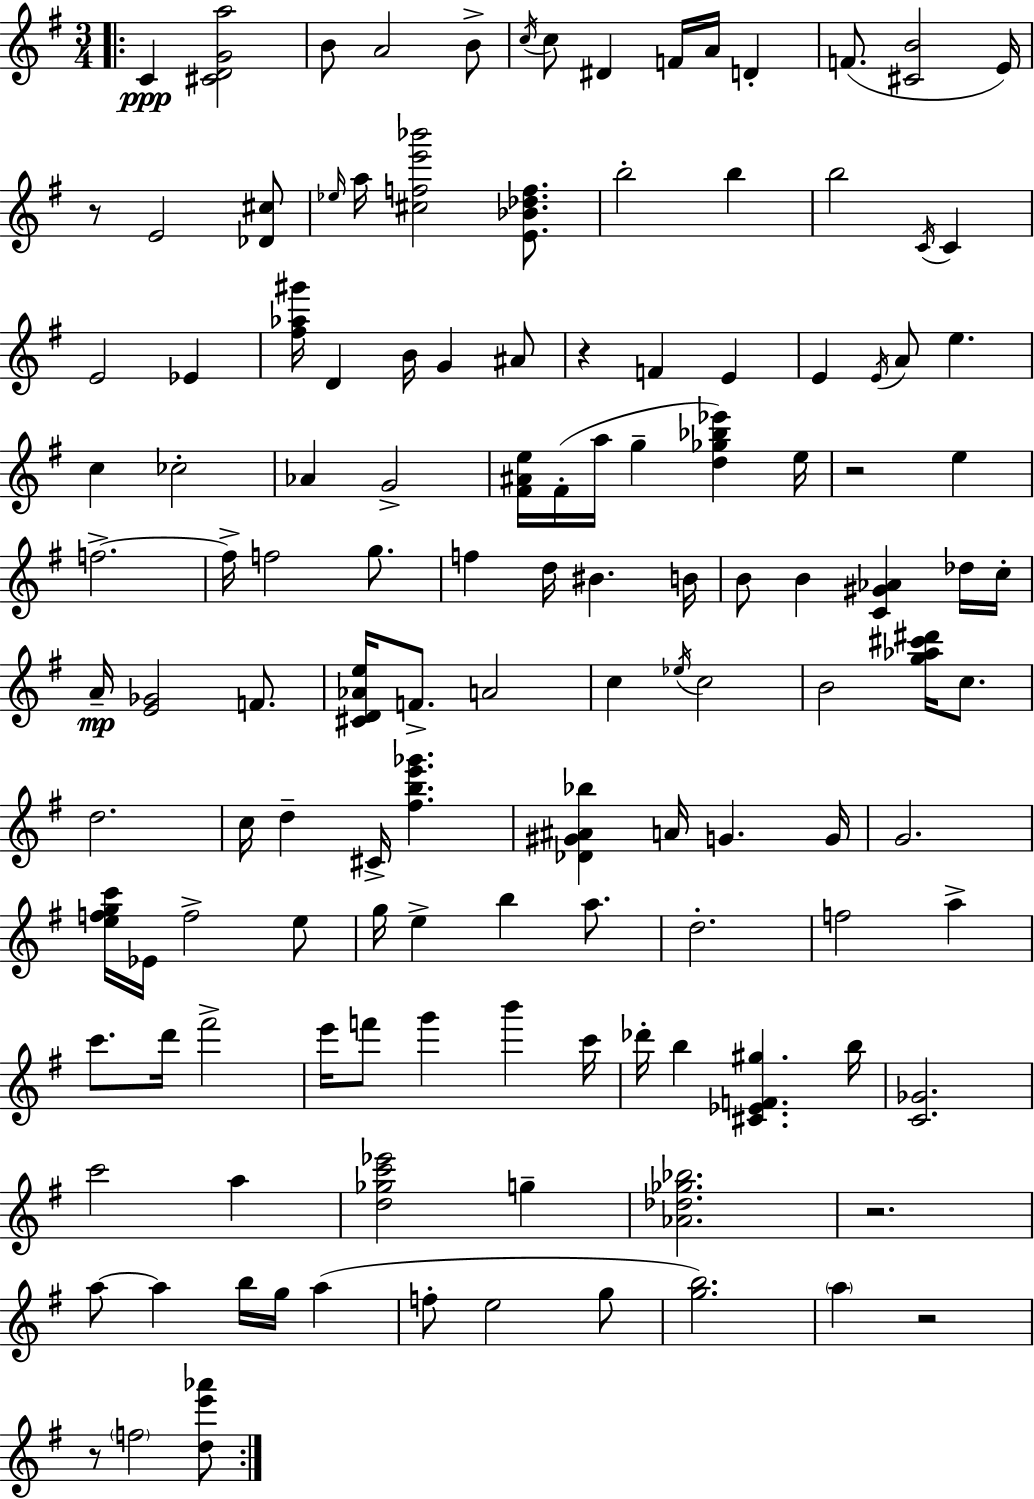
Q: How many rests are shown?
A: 6